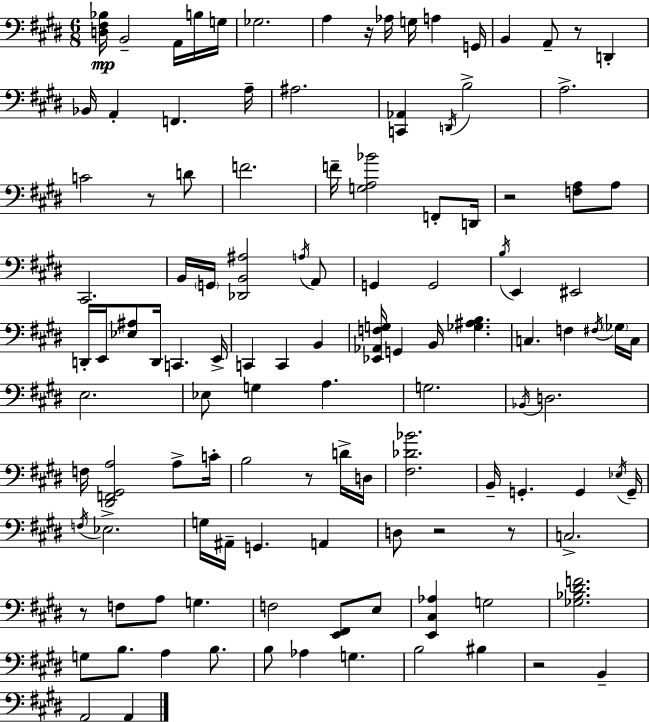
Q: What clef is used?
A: bass